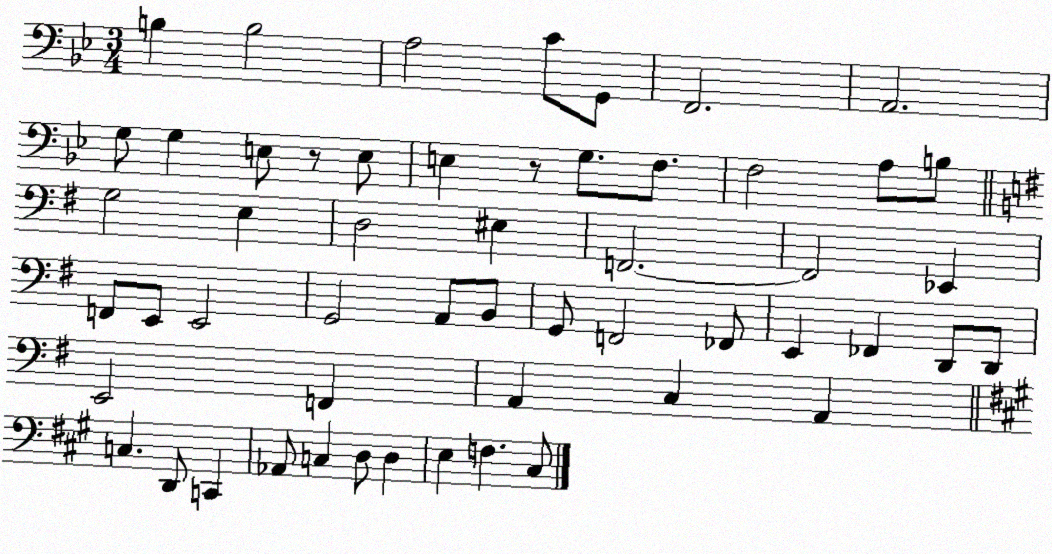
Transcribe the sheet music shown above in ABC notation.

X:1
T:
M:3/4
L:1/8
K:Bb clef=bass
=B,2 =B,4 | A,4 C G,, | F,,6 | A,,6 |
G, G,2 =E, z =E, | =E,2 z G,3/2 F,3/2 | F,4 A, =B, ||
K:Em clef=bass
G,4 E,2 | D,4 ^E,2 | =F,,6- | =F,,4 _E,,2 |
=F,, E,, E,,4 | G,,4 A,, B,, | G,, =F,,4 _F,, | E,,2 _F,,2 D,, D,, |
E,,4 =F,,2 | A,,2 C,2 A,,2 ||
K:A clef=bass
=C,3 D,, =C,,2 | _A,, =C,2 D, D,2 | E,2 =F,3 C, |]